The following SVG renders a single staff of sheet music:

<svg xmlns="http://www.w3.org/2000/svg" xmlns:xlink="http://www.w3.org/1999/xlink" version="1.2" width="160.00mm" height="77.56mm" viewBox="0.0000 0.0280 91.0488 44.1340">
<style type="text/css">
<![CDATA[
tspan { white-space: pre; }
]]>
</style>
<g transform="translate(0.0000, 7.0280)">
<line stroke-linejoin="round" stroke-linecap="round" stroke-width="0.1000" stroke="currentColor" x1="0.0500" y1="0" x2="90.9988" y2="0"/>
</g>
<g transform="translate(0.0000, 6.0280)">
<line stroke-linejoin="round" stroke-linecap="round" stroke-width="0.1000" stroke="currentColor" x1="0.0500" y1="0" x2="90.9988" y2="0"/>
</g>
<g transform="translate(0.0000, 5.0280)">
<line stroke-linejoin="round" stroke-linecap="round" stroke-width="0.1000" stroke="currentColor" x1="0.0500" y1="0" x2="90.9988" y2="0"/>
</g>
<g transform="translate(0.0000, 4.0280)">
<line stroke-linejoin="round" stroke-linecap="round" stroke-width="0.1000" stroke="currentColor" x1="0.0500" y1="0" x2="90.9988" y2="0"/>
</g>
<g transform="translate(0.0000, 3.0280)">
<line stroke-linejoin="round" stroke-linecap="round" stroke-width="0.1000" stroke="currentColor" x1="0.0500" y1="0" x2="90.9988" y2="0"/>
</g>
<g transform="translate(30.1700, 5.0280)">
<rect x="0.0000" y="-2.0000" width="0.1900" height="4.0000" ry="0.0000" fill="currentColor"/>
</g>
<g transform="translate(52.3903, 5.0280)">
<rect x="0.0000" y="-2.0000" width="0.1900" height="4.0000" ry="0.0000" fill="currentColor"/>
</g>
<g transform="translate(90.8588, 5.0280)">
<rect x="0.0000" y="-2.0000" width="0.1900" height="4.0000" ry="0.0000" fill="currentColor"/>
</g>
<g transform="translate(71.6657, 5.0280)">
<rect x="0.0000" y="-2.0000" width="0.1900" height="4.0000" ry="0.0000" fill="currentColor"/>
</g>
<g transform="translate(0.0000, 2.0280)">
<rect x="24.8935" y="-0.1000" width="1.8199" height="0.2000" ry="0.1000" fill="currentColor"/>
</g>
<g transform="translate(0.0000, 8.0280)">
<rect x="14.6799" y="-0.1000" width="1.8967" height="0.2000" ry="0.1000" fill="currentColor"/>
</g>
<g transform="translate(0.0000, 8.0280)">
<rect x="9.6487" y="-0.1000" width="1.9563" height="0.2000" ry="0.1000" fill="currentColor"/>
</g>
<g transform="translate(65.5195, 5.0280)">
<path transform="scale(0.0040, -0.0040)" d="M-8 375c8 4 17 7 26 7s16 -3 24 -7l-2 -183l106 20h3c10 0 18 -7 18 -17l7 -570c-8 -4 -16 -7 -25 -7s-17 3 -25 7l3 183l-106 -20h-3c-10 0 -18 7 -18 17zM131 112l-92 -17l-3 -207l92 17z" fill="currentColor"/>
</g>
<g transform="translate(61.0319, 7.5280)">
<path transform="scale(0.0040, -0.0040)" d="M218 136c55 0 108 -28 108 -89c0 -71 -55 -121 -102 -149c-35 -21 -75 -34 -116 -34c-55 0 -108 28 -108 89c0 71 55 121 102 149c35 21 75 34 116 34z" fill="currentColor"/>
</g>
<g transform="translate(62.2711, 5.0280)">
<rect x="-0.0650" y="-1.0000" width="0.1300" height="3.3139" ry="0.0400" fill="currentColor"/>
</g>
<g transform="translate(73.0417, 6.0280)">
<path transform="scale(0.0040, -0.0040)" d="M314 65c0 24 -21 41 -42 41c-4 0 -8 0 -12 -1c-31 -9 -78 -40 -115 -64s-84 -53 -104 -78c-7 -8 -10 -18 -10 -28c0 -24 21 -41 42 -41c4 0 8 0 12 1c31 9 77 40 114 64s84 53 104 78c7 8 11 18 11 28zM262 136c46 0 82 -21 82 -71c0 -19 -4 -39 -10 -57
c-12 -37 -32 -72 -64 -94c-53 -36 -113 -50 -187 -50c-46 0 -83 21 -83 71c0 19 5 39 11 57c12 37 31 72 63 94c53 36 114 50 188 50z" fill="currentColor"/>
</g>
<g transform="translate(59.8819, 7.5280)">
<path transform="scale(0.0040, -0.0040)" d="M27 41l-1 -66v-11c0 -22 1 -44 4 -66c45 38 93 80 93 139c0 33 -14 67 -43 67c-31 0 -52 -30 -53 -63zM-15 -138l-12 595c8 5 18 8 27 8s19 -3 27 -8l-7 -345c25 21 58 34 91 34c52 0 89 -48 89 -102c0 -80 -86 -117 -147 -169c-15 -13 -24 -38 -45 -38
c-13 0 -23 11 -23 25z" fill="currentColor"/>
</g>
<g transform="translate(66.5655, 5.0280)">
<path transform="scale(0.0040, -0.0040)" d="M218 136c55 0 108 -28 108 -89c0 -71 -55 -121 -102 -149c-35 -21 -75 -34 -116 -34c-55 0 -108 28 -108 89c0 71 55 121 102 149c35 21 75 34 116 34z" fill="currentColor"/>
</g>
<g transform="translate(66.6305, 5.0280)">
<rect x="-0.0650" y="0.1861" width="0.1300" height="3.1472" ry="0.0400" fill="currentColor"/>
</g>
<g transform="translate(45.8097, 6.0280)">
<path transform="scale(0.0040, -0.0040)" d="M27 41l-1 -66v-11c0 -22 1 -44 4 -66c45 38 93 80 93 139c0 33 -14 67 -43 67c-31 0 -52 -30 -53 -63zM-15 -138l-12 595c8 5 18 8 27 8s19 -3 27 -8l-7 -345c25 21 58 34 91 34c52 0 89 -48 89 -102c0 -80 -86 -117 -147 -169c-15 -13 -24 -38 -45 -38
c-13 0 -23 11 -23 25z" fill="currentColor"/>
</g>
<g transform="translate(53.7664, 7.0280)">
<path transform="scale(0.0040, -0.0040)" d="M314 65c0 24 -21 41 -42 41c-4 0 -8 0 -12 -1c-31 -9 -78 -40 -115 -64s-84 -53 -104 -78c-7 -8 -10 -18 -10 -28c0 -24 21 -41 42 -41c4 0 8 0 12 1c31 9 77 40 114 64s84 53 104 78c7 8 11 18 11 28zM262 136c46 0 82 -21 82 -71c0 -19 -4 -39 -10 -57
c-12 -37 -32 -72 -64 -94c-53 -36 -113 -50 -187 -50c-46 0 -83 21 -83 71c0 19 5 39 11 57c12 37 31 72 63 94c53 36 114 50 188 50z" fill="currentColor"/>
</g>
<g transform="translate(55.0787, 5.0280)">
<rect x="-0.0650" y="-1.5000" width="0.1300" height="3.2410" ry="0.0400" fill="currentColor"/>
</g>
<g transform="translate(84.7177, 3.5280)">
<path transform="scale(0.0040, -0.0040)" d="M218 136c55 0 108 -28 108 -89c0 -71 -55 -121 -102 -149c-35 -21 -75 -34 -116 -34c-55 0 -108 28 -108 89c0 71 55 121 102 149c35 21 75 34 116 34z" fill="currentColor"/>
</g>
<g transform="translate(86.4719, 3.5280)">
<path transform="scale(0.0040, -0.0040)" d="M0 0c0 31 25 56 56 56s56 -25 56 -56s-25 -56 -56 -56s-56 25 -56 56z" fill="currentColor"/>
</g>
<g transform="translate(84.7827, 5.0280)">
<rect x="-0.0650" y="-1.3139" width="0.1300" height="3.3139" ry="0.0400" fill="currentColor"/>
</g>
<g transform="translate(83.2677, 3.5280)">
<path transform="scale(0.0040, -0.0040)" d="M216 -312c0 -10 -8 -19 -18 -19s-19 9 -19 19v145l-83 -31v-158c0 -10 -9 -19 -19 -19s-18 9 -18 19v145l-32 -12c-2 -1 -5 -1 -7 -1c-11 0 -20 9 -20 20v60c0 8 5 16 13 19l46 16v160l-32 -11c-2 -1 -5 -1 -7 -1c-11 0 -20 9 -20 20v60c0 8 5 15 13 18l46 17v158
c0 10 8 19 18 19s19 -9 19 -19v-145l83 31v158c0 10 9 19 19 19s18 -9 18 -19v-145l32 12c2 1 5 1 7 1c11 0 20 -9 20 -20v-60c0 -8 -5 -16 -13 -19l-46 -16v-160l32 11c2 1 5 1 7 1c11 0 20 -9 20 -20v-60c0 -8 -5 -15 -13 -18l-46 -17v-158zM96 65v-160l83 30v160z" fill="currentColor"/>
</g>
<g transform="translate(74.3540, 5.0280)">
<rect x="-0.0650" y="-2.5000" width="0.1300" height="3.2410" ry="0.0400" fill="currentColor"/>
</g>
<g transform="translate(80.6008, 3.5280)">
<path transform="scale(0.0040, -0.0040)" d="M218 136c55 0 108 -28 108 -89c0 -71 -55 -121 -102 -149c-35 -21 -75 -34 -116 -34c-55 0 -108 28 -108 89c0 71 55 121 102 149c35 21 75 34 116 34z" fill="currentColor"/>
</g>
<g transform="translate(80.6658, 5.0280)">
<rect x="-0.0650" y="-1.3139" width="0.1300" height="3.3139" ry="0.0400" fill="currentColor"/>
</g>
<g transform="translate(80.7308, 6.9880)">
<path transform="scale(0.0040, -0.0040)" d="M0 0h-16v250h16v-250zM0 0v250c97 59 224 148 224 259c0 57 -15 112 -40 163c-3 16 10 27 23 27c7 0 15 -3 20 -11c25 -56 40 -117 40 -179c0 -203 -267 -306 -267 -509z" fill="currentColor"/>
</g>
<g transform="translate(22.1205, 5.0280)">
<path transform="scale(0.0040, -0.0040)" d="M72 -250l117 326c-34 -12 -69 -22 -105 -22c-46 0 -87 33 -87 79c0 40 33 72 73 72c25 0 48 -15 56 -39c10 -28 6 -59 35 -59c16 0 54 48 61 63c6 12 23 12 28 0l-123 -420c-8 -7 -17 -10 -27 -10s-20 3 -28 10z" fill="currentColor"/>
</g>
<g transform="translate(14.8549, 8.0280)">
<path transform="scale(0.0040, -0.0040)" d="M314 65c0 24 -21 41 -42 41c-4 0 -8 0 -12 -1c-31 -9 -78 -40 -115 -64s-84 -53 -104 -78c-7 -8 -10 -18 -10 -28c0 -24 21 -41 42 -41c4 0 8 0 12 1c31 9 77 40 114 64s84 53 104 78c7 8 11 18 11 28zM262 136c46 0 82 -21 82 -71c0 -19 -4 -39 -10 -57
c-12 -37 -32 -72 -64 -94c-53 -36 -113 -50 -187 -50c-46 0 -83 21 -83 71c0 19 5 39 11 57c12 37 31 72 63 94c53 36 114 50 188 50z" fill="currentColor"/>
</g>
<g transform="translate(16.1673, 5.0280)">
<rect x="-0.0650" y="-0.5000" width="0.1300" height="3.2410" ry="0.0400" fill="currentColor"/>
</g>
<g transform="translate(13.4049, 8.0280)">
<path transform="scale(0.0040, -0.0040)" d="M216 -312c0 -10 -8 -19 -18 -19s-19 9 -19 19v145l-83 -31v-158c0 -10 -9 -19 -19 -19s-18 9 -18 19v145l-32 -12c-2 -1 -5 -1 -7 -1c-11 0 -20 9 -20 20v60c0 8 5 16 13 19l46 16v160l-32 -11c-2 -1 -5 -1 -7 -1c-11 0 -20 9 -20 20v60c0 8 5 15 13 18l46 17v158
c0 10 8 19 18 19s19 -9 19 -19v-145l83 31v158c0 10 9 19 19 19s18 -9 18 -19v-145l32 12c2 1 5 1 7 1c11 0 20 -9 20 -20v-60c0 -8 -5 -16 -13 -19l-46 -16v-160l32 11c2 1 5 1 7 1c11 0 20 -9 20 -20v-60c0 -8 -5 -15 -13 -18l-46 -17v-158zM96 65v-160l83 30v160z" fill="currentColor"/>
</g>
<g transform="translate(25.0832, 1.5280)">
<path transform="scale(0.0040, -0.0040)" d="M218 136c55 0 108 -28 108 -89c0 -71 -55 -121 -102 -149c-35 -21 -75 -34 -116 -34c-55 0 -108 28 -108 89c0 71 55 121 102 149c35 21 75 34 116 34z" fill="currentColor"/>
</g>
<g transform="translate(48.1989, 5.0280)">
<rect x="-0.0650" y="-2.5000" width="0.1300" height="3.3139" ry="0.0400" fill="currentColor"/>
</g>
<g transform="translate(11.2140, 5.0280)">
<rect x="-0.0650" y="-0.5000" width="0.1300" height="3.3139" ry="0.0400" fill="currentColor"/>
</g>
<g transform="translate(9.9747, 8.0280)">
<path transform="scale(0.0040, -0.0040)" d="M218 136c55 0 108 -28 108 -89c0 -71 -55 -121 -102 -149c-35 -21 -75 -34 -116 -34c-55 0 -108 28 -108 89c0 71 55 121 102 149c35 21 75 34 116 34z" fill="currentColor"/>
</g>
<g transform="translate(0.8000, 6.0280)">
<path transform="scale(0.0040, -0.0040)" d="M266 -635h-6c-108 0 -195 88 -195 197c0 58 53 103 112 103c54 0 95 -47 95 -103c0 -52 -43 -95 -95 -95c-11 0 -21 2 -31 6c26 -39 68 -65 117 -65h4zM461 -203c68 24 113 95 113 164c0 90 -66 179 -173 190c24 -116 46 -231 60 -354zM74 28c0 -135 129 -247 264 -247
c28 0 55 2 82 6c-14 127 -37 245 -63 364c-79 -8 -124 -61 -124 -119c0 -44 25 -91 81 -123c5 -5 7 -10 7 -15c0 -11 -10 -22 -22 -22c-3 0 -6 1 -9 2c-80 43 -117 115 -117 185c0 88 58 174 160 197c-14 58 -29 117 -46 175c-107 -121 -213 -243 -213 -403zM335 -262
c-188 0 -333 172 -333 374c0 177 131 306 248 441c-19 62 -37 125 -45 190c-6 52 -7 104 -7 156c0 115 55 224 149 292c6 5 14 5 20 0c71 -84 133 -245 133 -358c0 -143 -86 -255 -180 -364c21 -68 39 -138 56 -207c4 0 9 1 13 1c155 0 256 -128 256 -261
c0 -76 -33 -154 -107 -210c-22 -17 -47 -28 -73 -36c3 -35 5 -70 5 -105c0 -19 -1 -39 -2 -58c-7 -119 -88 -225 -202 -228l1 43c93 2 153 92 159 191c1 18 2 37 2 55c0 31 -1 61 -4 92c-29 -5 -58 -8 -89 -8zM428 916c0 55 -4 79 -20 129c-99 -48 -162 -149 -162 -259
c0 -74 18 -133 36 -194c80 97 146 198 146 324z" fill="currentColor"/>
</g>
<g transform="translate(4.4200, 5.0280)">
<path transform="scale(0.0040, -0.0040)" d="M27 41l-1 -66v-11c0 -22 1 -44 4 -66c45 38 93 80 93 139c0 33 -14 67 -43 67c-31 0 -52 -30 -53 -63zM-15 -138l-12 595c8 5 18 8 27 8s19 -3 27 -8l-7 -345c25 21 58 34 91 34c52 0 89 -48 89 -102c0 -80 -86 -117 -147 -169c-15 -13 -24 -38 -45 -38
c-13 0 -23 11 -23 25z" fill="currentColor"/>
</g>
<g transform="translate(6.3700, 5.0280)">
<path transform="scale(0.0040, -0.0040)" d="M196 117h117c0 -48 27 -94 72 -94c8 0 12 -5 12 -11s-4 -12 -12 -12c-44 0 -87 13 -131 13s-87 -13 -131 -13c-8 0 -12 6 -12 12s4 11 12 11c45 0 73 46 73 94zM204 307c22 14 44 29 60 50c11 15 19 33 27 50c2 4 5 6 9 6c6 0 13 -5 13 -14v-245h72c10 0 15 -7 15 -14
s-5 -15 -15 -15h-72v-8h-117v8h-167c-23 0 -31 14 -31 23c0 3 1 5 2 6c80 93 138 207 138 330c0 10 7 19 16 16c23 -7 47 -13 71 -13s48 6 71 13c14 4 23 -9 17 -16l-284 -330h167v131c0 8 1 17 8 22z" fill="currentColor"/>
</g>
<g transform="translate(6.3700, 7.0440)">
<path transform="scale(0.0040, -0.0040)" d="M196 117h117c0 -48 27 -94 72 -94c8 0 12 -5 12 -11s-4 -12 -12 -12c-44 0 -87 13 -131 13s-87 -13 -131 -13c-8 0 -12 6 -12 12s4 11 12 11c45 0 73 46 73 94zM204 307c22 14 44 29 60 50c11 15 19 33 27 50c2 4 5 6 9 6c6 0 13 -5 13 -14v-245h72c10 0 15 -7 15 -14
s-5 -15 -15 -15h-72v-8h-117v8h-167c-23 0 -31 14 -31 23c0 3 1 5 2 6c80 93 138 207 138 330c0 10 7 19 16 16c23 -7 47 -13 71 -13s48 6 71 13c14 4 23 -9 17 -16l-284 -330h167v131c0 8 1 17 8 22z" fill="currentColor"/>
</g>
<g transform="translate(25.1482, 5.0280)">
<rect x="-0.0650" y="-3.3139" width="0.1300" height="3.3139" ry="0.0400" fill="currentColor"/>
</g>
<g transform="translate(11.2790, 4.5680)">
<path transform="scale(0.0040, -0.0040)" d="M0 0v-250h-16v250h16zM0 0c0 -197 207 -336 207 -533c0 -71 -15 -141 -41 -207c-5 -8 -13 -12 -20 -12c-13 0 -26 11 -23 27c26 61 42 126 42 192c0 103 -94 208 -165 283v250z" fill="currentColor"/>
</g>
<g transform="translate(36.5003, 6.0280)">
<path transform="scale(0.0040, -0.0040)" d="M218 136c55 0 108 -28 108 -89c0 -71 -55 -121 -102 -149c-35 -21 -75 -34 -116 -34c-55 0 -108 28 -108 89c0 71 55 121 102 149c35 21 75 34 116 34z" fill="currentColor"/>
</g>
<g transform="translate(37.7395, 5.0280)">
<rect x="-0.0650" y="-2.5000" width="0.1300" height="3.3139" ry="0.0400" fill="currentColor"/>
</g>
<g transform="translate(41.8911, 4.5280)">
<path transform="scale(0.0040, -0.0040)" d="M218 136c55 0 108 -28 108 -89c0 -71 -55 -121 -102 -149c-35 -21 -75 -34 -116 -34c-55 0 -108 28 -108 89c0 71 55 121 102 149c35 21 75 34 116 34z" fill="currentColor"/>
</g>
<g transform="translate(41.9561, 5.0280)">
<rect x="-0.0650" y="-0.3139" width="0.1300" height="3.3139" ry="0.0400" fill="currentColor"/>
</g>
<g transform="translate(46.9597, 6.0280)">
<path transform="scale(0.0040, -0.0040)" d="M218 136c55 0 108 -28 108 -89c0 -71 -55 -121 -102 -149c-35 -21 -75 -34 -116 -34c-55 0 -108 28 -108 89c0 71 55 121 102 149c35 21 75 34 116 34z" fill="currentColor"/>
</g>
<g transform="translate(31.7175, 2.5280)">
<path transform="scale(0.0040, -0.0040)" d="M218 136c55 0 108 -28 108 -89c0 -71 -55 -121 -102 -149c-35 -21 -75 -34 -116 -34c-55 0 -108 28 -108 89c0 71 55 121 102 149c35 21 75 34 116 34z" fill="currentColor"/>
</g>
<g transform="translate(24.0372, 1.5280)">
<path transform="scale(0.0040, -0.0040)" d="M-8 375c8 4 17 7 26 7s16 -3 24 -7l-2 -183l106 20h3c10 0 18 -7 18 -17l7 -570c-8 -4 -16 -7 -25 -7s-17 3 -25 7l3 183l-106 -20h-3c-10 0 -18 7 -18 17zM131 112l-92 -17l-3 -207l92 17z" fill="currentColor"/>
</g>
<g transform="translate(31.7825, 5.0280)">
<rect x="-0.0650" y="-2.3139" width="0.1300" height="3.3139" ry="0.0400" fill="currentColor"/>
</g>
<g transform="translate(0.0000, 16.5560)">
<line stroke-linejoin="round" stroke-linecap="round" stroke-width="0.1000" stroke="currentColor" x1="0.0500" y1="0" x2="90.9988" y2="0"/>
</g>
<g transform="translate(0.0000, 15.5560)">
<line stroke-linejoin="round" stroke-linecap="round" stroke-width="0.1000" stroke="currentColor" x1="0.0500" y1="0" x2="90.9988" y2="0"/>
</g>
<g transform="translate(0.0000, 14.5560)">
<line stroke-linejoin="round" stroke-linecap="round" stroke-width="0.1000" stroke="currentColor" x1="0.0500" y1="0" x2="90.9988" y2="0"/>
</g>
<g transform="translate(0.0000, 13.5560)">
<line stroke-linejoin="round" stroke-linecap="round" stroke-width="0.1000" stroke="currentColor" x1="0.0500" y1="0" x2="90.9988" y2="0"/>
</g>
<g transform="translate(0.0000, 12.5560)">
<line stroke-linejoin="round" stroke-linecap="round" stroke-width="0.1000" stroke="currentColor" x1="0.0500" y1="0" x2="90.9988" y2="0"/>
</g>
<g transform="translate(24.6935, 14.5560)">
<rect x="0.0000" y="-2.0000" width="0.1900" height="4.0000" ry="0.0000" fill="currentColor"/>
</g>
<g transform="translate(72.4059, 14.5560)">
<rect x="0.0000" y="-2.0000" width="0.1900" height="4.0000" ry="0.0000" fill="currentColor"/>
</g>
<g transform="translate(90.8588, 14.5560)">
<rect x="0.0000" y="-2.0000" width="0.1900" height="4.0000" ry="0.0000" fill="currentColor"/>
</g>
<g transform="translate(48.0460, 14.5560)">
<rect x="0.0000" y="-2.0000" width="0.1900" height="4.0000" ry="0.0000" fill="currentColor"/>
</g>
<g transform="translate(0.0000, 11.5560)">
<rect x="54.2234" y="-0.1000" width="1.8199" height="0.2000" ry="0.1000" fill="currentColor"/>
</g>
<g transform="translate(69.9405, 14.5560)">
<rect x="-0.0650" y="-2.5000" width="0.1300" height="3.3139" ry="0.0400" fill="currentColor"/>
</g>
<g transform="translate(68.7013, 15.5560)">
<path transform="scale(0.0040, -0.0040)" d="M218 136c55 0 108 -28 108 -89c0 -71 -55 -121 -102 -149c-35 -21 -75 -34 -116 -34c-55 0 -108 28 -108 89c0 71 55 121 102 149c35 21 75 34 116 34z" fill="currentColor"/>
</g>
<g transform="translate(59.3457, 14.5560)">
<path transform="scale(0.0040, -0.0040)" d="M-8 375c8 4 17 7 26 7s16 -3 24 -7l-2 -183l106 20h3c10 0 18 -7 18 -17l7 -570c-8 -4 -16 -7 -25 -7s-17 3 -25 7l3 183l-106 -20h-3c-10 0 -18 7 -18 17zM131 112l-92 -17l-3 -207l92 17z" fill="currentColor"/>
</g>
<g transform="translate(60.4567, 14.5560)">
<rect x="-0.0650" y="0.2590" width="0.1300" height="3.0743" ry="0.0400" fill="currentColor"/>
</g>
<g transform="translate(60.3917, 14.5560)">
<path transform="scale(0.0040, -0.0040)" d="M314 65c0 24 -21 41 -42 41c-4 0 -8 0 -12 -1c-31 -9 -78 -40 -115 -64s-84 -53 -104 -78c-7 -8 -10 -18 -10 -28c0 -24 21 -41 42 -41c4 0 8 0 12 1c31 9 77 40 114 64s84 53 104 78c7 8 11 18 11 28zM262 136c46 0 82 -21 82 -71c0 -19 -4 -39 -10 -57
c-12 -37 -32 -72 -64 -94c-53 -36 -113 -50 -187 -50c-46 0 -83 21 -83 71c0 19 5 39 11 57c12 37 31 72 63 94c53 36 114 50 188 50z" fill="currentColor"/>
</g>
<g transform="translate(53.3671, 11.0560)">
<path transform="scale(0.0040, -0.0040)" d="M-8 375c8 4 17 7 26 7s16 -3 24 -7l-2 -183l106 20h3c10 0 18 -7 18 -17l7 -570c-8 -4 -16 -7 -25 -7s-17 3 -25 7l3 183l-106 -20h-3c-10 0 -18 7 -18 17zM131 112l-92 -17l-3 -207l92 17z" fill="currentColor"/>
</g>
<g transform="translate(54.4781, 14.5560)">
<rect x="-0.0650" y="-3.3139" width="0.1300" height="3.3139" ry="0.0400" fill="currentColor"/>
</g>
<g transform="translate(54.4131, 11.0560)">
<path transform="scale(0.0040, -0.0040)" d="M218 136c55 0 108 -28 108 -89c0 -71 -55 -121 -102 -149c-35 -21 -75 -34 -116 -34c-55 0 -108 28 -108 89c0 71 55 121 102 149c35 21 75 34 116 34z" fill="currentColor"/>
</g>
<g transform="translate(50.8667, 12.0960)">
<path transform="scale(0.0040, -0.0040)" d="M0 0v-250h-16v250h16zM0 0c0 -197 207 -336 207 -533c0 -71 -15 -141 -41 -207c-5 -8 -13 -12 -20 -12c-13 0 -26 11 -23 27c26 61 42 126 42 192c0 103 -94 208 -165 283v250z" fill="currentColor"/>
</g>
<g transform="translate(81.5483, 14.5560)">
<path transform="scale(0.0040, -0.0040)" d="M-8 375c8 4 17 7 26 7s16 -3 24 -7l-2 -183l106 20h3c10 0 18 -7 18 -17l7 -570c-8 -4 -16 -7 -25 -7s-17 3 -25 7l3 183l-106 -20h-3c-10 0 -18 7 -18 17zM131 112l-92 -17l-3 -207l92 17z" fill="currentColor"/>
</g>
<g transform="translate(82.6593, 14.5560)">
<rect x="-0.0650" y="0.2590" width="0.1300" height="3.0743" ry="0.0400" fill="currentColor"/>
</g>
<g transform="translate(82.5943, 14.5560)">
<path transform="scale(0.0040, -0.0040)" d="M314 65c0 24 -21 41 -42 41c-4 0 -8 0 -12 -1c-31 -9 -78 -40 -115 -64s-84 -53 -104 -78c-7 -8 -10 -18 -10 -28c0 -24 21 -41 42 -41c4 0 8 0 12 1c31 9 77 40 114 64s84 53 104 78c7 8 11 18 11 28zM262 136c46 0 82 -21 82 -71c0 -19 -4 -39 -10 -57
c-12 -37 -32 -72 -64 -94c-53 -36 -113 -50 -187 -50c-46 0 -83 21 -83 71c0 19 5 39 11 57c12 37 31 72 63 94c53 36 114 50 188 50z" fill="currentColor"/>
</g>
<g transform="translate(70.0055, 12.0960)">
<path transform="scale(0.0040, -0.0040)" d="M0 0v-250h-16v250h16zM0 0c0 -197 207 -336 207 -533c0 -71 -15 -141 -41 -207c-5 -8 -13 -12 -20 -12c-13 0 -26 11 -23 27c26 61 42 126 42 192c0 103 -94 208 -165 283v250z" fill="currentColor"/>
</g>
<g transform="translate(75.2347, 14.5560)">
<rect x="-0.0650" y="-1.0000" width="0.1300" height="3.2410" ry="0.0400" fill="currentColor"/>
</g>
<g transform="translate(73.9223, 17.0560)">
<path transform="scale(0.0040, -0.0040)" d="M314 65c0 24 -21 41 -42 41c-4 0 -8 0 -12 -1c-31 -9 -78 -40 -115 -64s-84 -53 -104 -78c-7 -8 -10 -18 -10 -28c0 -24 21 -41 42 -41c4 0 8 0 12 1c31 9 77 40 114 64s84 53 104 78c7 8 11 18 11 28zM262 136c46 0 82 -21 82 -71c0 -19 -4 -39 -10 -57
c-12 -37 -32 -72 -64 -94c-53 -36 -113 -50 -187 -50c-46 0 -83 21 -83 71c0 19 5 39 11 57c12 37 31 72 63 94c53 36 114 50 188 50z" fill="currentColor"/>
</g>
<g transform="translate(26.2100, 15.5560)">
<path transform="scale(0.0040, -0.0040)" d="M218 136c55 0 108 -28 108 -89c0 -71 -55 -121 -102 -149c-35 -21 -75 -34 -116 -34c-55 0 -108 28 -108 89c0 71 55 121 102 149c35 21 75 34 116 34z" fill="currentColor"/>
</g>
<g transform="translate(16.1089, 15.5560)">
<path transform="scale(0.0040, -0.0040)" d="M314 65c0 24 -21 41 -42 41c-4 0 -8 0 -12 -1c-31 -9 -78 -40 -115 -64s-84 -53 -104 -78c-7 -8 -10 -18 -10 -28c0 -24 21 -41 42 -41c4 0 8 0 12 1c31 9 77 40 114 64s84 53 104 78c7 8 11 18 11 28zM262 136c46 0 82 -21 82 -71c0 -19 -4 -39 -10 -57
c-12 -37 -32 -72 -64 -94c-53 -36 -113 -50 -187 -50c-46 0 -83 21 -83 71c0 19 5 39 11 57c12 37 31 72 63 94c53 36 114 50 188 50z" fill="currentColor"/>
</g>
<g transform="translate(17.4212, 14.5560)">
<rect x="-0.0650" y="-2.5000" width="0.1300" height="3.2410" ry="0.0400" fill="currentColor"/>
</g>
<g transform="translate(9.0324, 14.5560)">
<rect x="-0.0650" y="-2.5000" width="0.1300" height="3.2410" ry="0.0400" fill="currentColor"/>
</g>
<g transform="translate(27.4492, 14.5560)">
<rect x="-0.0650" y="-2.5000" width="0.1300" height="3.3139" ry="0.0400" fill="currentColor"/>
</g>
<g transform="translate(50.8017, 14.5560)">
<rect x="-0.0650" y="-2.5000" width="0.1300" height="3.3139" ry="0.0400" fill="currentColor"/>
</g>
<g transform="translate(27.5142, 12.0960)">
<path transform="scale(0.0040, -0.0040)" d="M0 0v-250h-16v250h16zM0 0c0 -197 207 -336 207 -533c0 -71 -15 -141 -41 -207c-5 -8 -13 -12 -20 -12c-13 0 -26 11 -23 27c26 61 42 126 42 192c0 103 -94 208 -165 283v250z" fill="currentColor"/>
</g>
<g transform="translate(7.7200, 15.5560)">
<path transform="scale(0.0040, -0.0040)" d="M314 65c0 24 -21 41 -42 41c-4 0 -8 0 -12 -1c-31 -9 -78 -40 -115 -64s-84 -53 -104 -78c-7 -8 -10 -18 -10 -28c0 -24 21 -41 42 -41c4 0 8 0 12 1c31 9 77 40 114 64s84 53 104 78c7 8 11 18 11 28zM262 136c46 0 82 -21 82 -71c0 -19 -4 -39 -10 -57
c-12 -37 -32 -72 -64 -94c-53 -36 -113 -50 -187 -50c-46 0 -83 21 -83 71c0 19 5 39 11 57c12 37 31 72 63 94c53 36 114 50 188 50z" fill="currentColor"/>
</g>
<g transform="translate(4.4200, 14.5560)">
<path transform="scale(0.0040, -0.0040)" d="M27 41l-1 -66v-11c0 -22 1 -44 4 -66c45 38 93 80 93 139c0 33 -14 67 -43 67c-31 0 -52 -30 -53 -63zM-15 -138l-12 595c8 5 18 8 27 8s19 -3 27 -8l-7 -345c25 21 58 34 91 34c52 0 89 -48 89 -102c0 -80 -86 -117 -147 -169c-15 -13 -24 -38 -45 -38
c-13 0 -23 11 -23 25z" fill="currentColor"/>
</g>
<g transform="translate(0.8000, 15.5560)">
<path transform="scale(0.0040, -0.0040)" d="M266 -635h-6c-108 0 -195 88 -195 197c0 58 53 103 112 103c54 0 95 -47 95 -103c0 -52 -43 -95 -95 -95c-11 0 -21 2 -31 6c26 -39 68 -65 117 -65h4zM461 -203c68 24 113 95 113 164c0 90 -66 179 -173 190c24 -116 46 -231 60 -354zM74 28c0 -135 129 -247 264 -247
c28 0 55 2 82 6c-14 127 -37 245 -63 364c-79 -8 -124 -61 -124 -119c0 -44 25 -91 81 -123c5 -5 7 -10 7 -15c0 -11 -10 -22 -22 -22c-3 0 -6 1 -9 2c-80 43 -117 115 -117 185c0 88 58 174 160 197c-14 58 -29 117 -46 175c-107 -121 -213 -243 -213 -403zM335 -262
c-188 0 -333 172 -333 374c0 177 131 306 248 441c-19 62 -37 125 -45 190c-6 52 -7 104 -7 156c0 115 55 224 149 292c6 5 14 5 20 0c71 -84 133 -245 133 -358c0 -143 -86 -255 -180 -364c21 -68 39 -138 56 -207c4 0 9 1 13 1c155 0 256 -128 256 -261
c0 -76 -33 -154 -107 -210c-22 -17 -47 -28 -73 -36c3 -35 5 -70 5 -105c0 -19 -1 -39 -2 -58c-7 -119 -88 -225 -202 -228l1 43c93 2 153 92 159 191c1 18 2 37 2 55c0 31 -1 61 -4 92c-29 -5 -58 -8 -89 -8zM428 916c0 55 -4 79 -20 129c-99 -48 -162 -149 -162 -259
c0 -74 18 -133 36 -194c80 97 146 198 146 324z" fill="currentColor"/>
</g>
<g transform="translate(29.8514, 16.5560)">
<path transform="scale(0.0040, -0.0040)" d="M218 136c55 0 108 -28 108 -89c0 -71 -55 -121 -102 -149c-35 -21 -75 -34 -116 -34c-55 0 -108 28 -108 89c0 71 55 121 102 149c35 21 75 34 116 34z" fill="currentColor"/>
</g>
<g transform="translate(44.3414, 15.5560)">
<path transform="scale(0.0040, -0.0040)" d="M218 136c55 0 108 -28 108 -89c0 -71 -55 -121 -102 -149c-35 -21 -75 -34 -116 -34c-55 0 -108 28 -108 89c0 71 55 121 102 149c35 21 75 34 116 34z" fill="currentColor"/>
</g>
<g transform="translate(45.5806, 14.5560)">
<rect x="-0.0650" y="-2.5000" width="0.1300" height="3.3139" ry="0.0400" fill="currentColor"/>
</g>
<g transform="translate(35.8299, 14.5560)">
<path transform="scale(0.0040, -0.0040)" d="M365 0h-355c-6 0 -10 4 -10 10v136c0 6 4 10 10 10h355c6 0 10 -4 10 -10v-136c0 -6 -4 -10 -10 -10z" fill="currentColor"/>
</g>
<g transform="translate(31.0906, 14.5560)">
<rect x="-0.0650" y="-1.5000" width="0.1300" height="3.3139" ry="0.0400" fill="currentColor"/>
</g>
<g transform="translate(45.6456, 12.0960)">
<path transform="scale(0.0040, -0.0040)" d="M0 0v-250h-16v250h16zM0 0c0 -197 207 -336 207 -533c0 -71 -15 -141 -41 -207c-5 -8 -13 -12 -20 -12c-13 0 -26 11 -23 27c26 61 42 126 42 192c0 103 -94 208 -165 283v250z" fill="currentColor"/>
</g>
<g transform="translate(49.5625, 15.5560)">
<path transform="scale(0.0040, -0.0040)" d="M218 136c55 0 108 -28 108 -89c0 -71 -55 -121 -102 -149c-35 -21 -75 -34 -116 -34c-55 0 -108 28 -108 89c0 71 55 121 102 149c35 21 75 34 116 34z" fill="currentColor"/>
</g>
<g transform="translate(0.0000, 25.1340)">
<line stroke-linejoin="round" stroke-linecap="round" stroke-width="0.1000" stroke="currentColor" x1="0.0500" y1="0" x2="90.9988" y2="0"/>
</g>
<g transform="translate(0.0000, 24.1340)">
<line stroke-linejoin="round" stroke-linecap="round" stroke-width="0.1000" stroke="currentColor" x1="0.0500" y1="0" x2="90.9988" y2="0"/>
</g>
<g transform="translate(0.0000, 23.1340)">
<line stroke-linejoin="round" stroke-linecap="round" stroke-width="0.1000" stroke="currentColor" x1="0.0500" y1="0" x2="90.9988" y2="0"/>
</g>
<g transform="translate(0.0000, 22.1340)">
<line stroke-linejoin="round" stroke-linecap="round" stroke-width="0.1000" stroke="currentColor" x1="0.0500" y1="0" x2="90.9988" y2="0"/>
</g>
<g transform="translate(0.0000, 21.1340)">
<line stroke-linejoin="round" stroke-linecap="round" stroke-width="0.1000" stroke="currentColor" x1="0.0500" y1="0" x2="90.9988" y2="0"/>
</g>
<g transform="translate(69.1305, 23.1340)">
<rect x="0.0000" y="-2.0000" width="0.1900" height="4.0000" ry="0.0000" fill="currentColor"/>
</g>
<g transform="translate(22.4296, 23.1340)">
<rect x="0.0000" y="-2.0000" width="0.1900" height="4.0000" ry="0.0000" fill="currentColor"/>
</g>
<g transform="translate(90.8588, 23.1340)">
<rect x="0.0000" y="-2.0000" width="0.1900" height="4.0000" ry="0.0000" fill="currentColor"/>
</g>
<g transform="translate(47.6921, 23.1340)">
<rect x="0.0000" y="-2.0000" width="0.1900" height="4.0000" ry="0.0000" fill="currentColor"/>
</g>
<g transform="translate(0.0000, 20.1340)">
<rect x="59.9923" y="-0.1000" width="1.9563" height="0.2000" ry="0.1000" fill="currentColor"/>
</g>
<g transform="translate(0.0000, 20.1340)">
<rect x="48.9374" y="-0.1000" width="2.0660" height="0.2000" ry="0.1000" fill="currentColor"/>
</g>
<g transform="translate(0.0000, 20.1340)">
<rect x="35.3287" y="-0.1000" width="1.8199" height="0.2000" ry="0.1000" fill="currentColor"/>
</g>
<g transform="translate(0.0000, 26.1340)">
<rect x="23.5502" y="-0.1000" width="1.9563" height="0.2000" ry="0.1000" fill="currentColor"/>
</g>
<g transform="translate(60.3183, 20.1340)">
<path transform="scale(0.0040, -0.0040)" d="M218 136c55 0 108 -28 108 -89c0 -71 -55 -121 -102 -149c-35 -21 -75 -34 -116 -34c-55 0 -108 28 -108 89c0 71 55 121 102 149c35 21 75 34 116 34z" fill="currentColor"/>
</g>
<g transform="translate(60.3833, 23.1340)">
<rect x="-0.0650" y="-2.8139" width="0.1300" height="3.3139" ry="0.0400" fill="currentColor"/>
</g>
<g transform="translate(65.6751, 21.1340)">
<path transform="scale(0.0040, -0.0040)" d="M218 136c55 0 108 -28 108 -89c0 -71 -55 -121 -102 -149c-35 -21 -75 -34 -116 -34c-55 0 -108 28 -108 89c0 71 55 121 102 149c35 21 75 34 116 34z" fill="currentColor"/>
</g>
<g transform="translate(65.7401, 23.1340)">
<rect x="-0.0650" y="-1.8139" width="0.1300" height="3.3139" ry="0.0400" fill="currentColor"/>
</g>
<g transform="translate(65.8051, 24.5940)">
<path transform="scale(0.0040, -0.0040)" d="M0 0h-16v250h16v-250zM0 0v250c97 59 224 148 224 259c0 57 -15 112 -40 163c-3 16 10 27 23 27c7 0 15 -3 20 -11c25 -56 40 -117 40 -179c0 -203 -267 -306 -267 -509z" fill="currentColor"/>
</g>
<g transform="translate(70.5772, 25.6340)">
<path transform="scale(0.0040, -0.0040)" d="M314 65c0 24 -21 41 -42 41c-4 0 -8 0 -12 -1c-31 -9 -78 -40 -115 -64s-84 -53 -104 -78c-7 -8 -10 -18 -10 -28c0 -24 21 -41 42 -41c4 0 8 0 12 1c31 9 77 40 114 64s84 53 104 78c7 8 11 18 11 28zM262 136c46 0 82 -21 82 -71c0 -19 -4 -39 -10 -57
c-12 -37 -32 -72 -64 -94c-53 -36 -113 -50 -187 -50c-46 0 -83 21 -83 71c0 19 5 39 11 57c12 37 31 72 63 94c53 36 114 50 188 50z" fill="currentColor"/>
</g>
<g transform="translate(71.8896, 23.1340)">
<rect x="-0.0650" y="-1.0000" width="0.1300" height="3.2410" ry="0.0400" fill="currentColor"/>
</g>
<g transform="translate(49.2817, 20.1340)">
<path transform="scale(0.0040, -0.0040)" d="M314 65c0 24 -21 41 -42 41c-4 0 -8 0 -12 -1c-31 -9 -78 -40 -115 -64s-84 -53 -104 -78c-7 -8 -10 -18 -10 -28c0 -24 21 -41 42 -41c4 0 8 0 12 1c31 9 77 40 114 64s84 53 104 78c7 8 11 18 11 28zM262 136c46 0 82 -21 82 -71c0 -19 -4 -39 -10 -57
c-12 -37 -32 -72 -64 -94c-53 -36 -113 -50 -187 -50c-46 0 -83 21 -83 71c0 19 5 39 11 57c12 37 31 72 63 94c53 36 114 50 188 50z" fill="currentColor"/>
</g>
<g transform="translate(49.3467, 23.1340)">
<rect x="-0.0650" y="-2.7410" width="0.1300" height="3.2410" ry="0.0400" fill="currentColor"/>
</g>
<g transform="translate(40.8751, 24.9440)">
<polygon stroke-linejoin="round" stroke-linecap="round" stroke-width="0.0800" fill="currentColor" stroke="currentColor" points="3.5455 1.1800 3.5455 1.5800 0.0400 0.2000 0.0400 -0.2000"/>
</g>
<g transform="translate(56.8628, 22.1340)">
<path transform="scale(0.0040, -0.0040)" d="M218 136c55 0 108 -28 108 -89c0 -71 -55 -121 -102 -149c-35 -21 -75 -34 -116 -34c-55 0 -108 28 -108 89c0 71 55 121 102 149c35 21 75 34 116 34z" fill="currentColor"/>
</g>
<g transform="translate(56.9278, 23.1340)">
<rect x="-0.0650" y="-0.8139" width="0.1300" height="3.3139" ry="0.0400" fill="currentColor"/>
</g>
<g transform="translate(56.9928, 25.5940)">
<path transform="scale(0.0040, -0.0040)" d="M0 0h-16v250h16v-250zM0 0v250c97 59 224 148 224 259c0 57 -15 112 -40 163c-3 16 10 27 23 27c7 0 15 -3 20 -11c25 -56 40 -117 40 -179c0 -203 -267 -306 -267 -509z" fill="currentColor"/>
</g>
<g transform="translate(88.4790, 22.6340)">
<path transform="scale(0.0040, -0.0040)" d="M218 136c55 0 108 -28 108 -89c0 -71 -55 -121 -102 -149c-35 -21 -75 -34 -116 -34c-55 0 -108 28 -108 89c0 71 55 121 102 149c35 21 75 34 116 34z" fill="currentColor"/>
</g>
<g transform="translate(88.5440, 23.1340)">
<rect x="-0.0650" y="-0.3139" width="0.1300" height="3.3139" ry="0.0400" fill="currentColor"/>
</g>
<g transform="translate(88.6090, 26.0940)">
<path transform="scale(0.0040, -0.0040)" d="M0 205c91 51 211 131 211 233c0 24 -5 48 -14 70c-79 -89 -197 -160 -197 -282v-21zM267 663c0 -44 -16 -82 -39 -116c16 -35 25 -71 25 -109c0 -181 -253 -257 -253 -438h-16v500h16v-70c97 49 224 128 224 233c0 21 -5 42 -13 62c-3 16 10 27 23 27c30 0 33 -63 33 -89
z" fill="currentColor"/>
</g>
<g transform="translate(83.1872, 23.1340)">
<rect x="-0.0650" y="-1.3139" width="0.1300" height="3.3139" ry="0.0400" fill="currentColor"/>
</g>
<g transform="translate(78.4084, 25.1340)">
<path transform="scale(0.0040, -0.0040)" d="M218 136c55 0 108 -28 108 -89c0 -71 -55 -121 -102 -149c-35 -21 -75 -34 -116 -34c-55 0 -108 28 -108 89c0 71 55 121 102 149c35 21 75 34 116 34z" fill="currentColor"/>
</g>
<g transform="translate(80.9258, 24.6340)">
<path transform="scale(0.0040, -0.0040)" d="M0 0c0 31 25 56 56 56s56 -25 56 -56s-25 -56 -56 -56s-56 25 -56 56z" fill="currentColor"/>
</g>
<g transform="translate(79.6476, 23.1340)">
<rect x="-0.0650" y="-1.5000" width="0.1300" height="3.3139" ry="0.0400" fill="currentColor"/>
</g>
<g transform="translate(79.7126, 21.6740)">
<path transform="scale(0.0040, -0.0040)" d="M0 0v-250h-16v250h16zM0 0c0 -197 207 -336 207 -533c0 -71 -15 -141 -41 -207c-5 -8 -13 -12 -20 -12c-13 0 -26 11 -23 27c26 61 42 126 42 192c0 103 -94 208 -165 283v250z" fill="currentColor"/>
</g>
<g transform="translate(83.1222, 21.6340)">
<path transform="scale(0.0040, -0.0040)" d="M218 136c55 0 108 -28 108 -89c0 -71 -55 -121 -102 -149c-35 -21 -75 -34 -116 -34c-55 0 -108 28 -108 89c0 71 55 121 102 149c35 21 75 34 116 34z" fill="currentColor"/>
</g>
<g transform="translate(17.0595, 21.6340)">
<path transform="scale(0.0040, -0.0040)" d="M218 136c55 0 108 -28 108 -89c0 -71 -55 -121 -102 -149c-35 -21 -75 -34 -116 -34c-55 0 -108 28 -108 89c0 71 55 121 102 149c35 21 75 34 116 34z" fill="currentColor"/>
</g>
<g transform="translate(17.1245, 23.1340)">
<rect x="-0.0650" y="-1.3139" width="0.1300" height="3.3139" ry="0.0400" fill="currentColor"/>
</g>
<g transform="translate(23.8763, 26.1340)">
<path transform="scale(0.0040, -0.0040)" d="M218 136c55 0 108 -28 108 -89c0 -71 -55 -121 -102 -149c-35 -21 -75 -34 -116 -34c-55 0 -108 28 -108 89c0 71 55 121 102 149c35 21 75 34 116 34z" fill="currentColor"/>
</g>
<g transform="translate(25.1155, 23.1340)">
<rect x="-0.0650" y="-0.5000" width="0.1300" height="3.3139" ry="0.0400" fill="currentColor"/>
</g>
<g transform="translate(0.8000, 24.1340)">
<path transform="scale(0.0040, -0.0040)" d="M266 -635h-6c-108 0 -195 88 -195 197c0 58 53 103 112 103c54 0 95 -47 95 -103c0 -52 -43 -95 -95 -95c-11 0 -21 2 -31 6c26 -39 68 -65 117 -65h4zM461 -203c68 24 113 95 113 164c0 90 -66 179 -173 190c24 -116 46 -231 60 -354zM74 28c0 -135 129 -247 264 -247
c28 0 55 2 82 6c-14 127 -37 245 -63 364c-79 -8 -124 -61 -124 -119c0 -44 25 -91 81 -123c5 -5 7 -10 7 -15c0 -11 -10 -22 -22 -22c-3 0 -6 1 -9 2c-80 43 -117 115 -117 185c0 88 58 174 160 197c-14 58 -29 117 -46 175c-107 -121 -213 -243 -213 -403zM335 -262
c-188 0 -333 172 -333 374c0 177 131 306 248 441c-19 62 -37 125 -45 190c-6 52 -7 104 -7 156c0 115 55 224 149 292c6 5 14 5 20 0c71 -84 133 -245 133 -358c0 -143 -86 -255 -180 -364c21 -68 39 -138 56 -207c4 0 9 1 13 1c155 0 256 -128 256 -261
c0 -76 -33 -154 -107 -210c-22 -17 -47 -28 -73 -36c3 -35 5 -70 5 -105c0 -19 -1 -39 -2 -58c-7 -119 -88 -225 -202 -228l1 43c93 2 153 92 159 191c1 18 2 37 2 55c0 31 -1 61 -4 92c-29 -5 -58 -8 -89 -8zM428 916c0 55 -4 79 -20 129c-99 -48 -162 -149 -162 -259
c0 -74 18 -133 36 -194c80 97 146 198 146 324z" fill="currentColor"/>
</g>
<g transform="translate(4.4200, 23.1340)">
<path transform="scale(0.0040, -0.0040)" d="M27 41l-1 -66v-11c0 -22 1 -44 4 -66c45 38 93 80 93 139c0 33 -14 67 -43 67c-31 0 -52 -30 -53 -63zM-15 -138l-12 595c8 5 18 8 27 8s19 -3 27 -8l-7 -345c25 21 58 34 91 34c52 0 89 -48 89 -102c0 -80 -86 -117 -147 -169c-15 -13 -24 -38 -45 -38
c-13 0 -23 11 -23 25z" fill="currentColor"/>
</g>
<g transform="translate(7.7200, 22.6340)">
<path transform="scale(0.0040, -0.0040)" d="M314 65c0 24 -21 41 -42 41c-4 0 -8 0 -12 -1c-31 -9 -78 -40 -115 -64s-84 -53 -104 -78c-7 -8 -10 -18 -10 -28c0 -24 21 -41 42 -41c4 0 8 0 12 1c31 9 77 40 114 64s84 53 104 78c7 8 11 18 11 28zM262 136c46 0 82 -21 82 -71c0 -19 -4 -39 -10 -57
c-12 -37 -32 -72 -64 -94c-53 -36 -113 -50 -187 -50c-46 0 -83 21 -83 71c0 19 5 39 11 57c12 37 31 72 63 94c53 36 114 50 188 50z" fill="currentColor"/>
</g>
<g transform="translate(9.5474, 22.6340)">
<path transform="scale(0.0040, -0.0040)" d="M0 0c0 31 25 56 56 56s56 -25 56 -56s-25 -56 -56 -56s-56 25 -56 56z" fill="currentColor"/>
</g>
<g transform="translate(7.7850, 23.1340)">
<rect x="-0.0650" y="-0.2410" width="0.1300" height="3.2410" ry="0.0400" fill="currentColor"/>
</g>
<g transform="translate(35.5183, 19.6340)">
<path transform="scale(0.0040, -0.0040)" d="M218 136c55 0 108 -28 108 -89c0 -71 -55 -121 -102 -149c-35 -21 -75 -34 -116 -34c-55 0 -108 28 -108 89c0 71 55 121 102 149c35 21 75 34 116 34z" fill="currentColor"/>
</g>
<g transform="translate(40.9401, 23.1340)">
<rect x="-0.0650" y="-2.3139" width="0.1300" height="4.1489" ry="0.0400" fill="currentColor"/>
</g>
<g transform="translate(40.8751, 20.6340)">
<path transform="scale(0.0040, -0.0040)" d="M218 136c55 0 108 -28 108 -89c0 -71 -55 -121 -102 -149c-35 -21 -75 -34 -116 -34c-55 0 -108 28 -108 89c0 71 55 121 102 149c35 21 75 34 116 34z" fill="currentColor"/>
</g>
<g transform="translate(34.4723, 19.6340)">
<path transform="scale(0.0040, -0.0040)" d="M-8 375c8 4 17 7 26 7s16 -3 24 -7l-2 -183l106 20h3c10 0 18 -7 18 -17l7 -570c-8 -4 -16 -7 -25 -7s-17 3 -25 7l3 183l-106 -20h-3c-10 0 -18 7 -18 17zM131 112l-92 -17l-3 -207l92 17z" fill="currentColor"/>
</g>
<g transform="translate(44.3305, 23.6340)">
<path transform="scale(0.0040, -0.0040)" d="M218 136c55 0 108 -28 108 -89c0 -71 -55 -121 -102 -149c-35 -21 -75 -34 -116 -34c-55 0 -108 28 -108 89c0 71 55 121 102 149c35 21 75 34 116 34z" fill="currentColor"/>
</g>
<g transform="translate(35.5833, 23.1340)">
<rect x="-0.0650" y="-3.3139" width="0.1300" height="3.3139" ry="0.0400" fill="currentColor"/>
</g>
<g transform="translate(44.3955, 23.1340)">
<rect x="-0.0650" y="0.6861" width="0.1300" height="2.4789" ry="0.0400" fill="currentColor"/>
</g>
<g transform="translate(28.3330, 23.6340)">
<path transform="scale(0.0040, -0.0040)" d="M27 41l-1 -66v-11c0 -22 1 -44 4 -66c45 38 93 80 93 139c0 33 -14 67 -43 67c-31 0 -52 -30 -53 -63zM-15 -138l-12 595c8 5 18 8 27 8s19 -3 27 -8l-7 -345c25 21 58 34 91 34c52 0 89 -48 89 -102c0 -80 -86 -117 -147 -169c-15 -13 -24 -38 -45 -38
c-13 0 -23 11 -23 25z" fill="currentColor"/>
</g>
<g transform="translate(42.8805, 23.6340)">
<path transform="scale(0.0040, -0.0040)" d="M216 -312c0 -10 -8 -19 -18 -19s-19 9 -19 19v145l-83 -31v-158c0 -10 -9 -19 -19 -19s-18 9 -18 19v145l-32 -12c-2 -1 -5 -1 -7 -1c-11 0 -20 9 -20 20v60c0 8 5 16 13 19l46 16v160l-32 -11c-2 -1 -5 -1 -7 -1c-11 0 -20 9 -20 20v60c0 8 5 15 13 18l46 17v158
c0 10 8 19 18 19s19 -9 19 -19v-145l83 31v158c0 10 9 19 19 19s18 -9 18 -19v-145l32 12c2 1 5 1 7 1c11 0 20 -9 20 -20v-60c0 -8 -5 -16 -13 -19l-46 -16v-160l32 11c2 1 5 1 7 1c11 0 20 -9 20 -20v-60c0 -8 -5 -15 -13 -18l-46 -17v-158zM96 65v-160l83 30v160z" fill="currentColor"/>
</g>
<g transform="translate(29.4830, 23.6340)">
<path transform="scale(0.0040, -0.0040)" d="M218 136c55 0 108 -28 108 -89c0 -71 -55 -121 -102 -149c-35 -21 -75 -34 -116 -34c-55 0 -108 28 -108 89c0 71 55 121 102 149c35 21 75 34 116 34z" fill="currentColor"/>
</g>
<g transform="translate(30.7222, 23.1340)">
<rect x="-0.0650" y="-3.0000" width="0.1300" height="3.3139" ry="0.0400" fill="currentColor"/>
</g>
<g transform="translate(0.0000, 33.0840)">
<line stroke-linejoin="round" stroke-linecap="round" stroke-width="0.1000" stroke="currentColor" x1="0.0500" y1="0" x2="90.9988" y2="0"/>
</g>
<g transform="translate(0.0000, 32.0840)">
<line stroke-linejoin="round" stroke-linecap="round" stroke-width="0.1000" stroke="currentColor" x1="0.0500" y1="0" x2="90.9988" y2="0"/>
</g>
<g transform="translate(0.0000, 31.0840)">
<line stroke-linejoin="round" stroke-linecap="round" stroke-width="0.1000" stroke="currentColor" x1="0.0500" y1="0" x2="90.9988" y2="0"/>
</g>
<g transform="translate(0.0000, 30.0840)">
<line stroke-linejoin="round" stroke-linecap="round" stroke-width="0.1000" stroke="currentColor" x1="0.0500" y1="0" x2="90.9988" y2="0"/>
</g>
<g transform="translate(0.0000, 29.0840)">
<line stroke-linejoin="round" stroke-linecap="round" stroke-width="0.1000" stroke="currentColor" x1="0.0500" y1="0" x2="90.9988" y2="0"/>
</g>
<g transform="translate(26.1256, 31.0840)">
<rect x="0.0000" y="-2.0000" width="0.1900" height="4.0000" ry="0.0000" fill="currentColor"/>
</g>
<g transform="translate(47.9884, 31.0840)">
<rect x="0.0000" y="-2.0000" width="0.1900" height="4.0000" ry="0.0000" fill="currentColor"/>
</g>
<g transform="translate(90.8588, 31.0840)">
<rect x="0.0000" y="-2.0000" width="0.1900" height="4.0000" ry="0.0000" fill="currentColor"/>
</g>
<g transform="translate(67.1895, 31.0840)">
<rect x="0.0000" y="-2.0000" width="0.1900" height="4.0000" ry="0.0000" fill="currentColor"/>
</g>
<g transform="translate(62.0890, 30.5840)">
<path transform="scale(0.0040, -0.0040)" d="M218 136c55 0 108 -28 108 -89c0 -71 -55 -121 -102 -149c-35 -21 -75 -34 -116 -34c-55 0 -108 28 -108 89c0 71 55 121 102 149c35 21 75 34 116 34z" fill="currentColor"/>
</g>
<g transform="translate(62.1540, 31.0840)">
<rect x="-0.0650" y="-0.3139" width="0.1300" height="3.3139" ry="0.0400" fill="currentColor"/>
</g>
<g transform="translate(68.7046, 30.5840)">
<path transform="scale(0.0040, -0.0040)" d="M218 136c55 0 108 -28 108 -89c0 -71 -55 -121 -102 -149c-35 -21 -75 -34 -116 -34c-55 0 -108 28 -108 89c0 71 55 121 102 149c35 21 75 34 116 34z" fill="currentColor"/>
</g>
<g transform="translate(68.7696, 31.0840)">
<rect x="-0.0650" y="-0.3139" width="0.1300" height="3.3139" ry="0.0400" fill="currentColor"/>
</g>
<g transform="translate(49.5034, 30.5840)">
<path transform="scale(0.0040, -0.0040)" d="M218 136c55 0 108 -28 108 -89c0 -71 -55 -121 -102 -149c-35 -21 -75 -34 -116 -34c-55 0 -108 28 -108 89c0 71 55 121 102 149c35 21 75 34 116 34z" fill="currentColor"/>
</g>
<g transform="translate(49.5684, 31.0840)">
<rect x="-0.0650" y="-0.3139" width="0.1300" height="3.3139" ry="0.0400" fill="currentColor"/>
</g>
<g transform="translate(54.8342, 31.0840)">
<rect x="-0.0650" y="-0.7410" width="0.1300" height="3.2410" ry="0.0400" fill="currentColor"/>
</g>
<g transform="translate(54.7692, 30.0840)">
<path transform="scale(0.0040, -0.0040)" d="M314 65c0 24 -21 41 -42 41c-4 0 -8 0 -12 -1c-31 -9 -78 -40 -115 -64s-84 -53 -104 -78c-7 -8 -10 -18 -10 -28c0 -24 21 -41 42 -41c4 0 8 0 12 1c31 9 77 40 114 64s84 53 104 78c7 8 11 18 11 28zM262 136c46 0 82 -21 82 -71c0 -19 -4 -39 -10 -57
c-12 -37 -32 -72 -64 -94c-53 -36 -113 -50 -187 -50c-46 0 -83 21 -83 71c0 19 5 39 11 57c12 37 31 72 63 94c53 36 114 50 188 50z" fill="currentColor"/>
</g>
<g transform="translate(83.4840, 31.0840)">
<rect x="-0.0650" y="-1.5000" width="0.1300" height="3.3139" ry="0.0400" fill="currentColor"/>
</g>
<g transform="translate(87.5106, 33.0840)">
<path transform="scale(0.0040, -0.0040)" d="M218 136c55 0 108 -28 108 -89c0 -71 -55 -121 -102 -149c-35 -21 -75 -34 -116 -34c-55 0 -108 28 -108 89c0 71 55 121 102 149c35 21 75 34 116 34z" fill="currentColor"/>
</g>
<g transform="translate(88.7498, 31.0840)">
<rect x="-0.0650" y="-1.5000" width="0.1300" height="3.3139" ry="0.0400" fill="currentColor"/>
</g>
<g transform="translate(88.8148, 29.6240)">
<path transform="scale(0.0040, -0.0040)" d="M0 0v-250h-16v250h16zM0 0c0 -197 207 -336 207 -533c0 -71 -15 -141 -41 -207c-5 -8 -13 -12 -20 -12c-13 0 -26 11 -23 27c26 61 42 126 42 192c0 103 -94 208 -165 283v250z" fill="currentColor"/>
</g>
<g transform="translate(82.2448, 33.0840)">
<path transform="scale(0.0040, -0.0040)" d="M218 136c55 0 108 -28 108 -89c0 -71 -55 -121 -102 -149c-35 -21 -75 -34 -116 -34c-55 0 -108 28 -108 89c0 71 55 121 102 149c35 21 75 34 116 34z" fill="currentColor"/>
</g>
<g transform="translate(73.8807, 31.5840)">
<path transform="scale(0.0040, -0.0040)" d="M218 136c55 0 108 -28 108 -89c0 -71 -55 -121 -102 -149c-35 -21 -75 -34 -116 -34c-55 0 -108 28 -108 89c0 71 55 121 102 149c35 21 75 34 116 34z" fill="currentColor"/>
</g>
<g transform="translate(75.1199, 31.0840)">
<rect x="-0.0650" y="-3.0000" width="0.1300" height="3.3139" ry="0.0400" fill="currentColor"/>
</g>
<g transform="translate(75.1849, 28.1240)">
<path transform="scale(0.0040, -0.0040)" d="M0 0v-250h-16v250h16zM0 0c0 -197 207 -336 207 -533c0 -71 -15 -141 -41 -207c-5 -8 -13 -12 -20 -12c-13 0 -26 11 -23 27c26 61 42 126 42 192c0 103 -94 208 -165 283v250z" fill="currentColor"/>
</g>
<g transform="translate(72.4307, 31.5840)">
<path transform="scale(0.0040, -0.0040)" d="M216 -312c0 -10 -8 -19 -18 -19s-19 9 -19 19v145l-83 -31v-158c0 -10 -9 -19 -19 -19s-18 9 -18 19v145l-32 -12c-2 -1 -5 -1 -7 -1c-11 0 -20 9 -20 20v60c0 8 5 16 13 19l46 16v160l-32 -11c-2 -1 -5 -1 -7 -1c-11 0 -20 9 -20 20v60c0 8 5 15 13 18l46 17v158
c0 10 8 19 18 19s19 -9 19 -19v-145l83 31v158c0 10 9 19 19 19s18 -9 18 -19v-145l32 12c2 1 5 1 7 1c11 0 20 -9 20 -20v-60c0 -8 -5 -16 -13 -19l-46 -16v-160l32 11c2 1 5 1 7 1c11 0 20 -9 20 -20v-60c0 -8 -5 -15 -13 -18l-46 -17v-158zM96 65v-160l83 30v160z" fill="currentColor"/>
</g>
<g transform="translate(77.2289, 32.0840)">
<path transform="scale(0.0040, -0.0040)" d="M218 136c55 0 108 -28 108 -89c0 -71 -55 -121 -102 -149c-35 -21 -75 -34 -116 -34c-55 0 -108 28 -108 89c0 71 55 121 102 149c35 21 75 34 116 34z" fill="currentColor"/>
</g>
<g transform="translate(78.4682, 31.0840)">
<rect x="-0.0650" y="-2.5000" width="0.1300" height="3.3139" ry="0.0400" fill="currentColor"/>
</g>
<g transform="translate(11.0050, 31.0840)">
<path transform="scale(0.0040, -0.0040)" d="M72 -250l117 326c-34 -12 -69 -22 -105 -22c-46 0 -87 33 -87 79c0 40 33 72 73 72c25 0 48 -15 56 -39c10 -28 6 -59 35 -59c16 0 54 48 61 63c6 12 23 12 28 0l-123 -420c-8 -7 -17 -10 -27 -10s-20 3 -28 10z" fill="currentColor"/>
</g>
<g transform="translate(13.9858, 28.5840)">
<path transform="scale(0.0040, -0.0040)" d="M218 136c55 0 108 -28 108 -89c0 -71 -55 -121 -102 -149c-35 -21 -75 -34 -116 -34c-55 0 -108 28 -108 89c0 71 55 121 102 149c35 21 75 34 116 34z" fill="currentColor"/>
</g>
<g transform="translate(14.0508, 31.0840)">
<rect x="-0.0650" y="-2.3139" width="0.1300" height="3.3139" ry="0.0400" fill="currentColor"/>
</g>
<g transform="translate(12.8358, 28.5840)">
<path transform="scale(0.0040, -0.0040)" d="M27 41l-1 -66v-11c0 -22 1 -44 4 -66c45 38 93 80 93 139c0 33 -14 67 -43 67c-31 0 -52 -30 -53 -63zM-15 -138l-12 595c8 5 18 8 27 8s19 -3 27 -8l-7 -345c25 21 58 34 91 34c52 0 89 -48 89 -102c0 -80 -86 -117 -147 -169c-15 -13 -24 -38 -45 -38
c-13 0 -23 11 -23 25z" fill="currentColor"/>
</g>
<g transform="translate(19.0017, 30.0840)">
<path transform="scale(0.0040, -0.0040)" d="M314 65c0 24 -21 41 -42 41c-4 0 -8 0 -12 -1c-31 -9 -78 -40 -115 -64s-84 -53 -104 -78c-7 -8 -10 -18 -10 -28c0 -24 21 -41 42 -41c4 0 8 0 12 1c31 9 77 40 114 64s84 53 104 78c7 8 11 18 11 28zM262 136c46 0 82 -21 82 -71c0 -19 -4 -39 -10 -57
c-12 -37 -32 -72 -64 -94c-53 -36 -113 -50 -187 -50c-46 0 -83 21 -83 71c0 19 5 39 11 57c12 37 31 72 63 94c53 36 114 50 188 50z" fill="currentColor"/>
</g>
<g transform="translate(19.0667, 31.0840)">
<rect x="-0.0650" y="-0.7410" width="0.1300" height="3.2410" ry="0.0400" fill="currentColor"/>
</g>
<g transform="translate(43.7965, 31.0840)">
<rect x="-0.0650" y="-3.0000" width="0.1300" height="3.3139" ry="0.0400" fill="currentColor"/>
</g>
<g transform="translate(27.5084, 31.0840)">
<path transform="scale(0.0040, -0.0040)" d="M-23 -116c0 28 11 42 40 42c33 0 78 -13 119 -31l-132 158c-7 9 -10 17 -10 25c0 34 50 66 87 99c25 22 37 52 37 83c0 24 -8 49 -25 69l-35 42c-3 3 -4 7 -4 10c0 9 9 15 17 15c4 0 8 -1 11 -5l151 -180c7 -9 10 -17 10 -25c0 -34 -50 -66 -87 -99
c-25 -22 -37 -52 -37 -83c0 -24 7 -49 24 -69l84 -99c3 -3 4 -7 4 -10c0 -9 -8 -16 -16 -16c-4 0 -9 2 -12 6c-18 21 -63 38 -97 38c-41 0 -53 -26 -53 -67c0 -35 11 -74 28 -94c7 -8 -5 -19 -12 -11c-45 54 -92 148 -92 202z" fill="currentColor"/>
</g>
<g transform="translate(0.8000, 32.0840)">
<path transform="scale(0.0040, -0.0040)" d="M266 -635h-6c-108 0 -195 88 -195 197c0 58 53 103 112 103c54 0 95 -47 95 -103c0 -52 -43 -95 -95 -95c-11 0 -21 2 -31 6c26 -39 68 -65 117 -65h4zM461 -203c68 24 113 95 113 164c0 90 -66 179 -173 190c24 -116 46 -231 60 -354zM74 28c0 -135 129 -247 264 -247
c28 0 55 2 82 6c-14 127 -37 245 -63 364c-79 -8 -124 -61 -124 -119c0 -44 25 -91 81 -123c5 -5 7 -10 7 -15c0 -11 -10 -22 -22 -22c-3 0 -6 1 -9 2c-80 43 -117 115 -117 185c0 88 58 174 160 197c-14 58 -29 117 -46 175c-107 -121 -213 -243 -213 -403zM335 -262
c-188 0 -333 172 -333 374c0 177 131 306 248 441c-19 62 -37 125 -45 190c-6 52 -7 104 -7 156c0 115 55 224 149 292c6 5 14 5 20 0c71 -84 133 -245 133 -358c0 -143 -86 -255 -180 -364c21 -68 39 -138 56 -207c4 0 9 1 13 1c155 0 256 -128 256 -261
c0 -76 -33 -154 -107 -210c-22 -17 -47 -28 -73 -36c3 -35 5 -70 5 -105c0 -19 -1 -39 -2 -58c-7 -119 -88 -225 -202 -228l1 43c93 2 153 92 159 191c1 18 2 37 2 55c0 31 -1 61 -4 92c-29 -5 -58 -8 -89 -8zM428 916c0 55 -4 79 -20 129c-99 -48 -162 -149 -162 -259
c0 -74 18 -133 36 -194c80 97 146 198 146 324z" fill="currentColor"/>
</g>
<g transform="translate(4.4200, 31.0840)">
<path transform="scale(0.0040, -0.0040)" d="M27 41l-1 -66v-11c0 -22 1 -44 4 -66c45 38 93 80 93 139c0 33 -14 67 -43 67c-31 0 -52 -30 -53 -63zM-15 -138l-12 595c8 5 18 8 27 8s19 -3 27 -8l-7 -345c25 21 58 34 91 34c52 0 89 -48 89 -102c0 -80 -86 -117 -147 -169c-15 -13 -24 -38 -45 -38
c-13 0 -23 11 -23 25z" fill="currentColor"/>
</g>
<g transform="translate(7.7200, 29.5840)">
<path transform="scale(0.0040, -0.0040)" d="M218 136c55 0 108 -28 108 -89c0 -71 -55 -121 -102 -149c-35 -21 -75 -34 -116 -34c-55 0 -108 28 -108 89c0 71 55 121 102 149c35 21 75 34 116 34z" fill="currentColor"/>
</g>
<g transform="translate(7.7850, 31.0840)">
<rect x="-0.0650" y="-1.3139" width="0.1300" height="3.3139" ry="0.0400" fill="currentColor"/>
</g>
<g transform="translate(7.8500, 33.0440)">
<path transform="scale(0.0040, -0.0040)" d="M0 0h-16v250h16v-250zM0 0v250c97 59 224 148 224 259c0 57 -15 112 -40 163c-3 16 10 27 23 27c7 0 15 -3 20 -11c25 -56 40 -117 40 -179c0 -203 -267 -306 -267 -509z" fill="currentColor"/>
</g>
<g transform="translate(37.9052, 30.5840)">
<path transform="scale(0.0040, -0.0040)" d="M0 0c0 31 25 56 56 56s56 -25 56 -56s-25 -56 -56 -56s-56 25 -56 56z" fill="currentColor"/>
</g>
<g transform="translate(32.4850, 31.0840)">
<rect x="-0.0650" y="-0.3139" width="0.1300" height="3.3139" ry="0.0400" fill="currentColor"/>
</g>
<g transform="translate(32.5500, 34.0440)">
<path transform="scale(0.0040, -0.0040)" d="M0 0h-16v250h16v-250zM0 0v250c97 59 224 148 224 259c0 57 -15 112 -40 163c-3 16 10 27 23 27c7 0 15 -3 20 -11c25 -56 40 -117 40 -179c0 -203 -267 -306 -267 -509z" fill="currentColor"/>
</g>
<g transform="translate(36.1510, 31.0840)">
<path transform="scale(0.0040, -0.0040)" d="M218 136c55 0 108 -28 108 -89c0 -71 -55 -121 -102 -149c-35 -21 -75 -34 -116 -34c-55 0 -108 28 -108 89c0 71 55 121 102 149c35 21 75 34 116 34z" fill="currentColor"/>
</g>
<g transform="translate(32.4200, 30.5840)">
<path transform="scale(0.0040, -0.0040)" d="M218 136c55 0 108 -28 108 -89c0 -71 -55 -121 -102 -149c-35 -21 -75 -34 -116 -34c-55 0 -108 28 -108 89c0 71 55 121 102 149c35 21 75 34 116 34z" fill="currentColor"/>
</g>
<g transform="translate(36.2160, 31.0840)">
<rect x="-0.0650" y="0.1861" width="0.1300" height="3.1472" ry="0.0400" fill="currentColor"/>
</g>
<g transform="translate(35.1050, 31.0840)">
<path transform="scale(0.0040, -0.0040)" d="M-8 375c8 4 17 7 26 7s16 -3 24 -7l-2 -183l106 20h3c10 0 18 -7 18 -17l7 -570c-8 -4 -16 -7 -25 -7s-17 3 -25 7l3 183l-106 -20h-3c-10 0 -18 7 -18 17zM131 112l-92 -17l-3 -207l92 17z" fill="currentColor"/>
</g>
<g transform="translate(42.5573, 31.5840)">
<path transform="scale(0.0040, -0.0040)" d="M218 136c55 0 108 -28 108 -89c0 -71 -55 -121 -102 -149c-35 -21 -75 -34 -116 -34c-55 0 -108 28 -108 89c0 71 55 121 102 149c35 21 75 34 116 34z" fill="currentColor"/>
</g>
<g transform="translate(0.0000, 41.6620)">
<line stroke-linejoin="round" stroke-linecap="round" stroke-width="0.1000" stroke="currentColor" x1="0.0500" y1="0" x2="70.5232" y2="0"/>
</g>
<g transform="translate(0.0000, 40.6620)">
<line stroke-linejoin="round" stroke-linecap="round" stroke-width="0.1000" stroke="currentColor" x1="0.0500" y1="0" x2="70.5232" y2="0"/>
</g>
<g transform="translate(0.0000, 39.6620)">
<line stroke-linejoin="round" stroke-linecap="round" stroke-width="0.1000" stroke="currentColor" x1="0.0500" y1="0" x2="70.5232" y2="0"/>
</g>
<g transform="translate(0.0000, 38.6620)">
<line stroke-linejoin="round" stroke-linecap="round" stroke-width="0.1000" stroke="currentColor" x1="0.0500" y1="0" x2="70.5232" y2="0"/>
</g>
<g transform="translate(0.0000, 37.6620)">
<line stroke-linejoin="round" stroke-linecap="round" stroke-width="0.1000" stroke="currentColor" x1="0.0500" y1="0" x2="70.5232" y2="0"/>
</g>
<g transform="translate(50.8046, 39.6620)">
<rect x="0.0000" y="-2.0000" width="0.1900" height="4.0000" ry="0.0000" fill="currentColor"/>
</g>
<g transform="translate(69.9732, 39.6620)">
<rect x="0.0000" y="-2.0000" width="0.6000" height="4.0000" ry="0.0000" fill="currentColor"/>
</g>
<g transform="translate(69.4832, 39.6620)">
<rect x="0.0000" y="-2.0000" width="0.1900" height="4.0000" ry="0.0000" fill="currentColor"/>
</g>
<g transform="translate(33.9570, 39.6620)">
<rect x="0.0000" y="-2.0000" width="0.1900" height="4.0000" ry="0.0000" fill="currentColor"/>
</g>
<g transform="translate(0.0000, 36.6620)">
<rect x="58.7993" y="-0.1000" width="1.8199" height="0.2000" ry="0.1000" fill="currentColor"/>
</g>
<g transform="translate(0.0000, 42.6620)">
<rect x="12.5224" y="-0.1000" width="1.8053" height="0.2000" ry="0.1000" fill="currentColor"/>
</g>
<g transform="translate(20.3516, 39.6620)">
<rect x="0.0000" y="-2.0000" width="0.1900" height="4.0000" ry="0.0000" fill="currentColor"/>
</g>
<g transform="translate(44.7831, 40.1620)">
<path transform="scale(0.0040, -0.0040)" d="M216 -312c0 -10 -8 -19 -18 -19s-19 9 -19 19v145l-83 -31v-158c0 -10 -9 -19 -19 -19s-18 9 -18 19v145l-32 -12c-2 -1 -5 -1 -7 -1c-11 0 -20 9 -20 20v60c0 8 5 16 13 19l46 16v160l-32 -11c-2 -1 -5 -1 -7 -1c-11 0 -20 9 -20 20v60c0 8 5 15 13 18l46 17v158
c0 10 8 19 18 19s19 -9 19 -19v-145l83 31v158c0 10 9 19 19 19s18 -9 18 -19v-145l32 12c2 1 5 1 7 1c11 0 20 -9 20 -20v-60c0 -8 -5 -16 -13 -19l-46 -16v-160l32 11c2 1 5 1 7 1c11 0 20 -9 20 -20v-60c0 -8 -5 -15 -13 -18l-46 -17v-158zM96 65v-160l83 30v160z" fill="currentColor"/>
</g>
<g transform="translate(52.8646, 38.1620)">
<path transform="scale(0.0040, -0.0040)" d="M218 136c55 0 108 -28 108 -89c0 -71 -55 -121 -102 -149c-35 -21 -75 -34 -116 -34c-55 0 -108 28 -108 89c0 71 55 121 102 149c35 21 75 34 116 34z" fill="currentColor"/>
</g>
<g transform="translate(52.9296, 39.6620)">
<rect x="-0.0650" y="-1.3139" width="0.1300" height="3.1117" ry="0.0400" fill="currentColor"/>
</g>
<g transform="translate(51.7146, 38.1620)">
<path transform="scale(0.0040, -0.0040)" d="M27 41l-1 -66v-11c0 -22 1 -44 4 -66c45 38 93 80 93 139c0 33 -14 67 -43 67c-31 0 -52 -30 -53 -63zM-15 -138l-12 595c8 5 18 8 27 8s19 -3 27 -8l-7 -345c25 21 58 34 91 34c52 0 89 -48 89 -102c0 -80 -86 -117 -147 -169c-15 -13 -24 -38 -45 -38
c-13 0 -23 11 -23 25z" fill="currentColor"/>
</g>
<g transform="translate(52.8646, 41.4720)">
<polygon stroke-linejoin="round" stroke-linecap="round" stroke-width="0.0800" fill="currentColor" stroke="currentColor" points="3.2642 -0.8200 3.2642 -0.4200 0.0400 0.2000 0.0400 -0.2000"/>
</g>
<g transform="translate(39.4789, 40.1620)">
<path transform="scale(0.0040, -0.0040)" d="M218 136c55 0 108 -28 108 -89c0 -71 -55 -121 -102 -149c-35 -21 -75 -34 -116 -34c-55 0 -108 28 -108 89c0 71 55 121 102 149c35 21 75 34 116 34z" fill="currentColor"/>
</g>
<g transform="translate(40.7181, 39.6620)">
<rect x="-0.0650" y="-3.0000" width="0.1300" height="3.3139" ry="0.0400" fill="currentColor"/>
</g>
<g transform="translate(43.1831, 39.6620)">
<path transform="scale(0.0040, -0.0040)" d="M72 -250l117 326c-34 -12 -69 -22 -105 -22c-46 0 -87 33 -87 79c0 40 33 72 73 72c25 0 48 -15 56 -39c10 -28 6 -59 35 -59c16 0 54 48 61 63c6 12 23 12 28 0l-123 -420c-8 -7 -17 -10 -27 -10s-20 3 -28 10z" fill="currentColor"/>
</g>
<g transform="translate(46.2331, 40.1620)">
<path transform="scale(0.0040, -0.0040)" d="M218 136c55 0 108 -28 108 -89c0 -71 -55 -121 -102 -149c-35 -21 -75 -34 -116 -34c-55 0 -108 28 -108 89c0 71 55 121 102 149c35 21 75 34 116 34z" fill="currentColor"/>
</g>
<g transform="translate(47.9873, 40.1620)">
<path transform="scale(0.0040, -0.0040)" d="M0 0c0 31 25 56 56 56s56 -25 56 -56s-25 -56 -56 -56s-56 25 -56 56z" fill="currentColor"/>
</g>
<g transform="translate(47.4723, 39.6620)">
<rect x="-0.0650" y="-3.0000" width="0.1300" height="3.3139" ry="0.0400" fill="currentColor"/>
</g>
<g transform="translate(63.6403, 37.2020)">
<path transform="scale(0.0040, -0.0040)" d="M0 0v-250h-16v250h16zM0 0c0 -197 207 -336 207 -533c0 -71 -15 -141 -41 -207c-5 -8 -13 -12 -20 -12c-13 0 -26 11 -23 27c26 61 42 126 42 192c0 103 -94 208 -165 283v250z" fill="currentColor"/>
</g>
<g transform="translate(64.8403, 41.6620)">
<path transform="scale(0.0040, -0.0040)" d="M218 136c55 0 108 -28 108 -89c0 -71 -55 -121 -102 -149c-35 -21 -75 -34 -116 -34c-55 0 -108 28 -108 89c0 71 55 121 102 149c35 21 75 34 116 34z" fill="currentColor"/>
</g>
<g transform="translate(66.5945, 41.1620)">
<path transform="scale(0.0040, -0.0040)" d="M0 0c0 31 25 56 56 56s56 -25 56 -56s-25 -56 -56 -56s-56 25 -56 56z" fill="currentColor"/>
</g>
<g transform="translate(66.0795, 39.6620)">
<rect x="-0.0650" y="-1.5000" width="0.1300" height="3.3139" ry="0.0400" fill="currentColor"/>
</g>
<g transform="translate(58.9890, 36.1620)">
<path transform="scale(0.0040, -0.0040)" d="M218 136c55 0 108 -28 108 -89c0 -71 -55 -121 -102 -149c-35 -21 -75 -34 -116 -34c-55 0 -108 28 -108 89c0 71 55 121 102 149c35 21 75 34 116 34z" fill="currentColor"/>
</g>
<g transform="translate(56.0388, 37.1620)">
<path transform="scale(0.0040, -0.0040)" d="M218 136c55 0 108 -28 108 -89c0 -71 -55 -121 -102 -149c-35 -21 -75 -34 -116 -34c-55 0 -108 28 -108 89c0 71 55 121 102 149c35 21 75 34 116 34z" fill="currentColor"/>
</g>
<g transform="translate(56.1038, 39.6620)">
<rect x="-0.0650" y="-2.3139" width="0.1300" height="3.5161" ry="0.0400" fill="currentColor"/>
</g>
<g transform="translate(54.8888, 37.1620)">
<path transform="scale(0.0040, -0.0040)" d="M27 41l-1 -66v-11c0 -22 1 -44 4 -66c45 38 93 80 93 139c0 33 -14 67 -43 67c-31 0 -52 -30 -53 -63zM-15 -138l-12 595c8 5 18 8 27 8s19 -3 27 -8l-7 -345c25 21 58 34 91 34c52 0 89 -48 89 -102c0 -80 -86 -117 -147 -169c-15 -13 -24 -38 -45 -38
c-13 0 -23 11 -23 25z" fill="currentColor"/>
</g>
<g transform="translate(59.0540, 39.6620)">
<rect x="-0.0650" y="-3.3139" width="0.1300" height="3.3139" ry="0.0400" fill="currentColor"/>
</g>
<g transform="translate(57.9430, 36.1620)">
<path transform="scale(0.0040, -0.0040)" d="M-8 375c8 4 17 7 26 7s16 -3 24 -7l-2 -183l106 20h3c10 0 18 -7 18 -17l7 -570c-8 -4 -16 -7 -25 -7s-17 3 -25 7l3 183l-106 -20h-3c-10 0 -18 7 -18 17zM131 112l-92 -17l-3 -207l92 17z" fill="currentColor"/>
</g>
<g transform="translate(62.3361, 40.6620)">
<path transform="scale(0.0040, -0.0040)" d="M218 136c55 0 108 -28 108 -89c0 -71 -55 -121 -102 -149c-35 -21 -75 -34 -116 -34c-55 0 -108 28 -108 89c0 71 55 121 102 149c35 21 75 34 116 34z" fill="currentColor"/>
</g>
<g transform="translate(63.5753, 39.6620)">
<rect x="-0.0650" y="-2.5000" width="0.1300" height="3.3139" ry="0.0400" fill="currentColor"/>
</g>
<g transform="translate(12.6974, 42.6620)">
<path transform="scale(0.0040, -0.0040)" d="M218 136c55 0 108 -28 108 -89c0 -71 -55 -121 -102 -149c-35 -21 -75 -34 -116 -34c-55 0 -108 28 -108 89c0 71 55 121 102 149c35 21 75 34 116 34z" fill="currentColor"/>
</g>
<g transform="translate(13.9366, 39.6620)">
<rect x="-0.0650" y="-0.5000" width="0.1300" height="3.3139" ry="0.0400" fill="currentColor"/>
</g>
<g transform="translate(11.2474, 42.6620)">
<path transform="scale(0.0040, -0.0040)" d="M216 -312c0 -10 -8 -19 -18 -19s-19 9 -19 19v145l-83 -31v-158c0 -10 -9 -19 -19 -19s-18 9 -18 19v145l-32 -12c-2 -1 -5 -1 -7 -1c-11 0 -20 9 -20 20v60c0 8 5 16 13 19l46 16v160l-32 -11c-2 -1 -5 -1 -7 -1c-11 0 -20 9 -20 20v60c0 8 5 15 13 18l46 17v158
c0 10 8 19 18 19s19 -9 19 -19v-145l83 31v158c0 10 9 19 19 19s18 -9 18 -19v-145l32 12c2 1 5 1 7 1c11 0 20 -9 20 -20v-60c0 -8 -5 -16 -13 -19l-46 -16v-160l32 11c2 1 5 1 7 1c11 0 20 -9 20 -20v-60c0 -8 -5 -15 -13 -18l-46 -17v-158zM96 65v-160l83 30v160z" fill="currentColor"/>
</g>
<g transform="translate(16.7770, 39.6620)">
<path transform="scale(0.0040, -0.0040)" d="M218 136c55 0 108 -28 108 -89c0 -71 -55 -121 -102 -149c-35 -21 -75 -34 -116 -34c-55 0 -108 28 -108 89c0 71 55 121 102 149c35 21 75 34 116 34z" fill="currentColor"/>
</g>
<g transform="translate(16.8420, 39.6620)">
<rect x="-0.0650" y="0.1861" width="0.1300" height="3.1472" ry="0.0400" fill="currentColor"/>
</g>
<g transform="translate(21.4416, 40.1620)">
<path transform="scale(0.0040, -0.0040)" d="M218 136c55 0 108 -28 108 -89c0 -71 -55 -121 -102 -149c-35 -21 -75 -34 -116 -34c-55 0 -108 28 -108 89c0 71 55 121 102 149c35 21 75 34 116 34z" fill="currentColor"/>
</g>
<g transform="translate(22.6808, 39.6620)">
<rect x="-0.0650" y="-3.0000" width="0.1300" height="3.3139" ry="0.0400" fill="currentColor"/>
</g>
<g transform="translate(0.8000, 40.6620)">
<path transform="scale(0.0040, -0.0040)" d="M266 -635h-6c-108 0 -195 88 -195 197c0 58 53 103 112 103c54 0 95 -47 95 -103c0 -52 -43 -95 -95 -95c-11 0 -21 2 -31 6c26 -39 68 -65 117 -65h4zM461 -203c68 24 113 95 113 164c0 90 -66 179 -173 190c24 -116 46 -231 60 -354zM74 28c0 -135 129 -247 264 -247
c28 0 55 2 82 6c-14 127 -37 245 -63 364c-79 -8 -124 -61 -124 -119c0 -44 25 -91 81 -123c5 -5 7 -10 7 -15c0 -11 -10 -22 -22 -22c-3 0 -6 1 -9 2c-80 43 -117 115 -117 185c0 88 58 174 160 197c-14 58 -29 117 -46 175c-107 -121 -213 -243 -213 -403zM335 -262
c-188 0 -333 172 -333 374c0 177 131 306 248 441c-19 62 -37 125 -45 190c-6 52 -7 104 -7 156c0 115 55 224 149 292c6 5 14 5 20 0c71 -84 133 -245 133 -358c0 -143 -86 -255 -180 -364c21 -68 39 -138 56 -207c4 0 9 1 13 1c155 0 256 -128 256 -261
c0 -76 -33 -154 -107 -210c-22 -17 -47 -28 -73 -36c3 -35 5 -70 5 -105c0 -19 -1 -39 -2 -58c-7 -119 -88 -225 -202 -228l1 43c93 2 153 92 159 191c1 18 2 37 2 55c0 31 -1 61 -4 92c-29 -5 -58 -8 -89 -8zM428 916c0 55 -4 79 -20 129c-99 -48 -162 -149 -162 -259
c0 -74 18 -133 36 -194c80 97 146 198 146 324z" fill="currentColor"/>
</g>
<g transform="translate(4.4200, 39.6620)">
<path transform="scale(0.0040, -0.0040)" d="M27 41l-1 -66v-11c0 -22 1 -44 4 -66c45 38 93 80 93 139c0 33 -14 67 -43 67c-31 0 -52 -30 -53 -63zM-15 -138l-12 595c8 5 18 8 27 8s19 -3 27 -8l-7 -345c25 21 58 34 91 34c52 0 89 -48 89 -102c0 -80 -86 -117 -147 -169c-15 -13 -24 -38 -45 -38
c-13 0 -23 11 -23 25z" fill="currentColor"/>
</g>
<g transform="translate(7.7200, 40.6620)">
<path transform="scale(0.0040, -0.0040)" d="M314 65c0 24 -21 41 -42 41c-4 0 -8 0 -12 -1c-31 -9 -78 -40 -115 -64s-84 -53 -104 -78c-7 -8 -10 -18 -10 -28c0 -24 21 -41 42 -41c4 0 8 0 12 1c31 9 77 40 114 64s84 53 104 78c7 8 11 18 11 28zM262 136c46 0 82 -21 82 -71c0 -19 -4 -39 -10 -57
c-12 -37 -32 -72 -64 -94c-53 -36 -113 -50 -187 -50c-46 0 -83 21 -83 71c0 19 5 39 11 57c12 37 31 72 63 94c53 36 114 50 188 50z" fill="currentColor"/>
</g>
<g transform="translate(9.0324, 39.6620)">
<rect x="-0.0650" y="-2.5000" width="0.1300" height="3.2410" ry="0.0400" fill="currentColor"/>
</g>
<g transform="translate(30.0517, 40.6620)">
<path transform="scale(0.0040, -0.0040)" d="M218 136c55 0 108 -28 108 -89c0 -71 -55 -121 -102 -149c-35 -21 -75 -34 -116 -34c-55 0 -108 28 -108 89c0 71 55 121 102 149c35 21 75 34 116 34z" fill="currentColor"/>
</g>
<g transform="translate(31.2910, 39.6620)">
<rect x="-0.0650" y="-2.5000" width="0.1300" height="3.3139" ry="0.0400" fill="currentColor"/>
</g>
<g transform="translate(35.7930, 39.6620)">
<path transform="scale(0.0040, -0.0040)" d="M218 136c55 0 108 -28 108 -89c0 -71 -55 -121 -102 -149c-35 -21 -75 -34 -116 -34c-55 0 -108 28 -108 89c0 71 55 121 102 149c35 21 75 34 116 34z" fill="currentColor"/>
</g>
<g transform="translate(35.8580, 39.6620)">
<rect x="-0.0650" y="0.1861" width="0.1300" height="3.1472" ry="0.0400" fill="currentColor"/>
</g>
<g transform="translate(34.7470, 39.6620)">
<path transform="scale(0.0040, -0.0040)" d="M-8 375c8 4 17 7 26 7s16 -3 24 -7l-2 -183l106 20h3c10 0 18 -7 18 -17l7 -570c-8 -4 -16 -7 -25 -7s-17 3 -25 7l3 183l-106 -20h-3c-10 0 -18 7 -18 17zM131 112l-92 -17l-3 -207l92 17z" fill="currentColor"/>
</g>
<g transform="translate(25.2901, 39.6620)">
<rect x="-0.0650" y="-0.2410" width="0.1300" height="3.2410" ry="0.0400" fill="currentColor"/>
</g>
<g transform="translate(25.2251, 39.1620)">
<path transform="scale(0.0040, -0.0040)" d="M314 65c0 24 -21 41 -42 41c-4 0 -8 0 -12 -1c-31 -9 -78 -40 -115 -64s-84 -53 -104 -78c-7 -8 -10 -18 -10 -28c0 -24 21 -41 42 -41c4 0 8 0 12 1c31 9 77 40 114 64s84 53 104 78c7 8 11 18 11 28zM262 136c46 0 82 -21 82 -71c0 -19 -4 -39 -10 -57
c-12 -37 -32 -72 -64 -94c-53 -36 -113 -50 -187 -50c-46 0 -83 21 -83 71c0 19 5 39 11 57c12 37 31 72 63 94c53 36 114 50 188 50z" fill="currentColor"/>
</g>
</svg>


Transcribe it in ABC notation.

X:1
T:
M:4/4
L:1/8
K:F
C ^C4 z =b2 | g2 G2 c2 _G2 | E4 _D2 =B2 | G4 e ^e3 |
G4 G4 | G E2 z4 G | G =b2 =B4 G | D4 =B4 |
c6 e2 | C2 _A2 =b2 g ^A | a4 d a2 f | D4 E3/2 e2 c/2 |
e z _g2 d4 | z2 c =B3 A2 | c2 d4 c2 | c2 ^A G2 E2 E |
G4 ^C2 B2 | A2 c4 G2 | =B2 A2 z ^A3 | _e _g =b2 =G =E3 |]